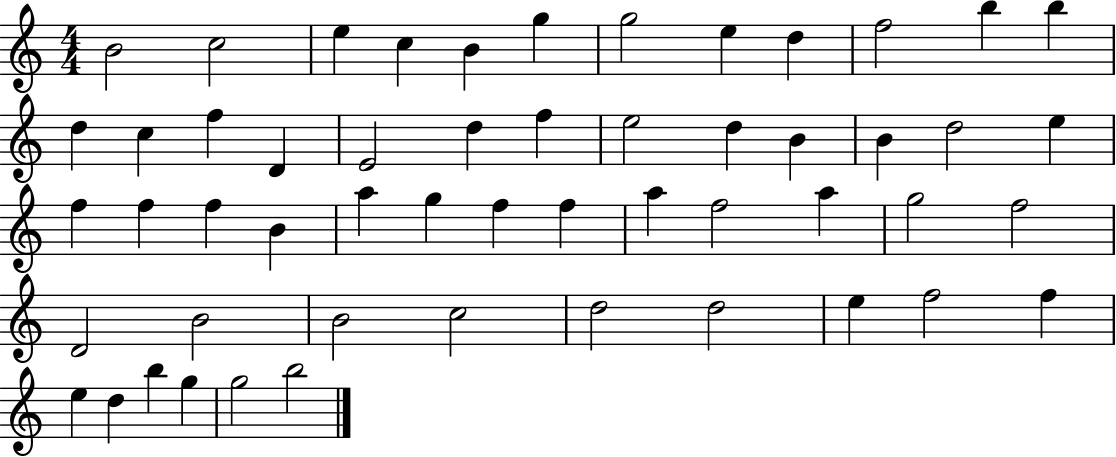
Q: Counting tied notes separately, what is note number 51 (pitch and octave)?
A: G5